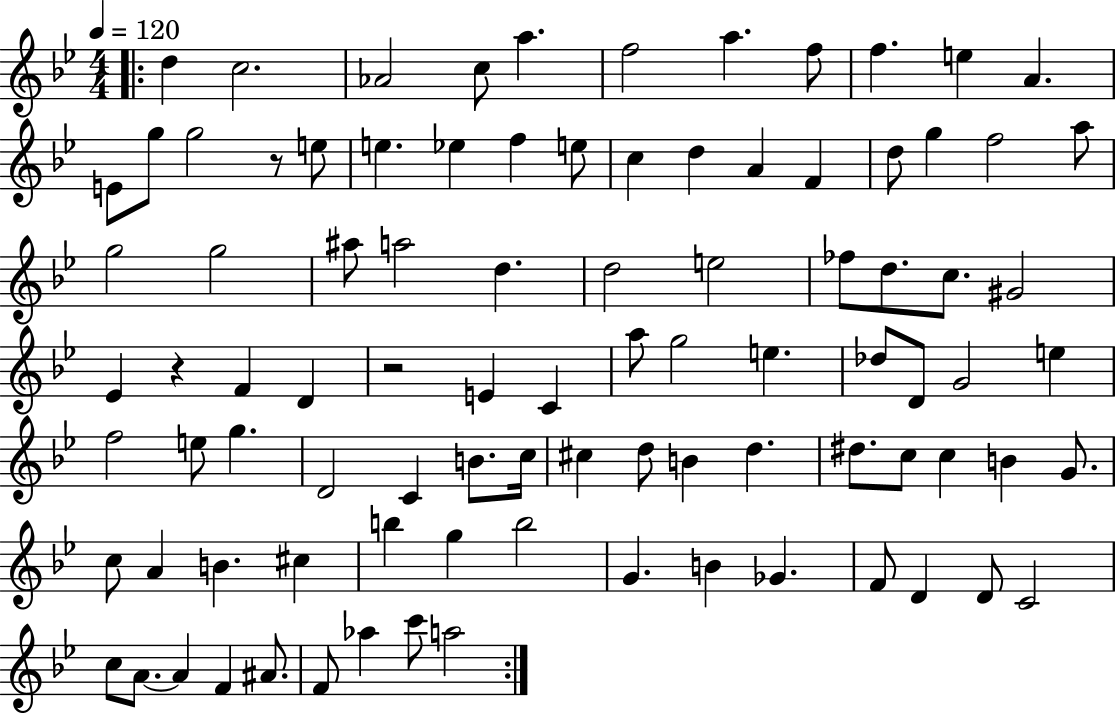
{
  \clef treble
  \numericTimeSignature
  \time 4/4
  \key bes \major
  \tempo 4 = 120
  \repeat volta 2 { \bar ".|:" d''4 c''2. | aes'2 c''8 a''4. | f''2 a''4. f''8 | f''4. e''4 a'4. | \break e'8 g''8 g''2 r8 e''8 | e''4. ees''4 f''4 e''8 | c''4 d''4 a'4 f'4 | d''8 g''4 f''2 a''8 | \break g''2 g''2 | ais''8 a''2 d''4. | d''2 e''2 | fes''8 d''8. c''8. gis'2 | \break ees'4 r4 f'4 d'4 | r2 e'4 c'4 | a''8 g''2 e''4. | des''8 d'8 g'2 e''4 | \break f''2 e''8 g''4. | d'2 c'4 b'8. c''16 | cis''4 d''8 b'4 d''4. | dis''8. c''8 c''4 b'4 g'8. | \break c''8 a'4 b'4. cis''4 | b''4 g''4 b''2 | g'4. b'4 ges'4. | f'8 d'4 d'8 c'2 | \break c''8 a'8.~ a'4 f'4 ais'8. | f'8 aes''4 c'''8 a''2 | }
}